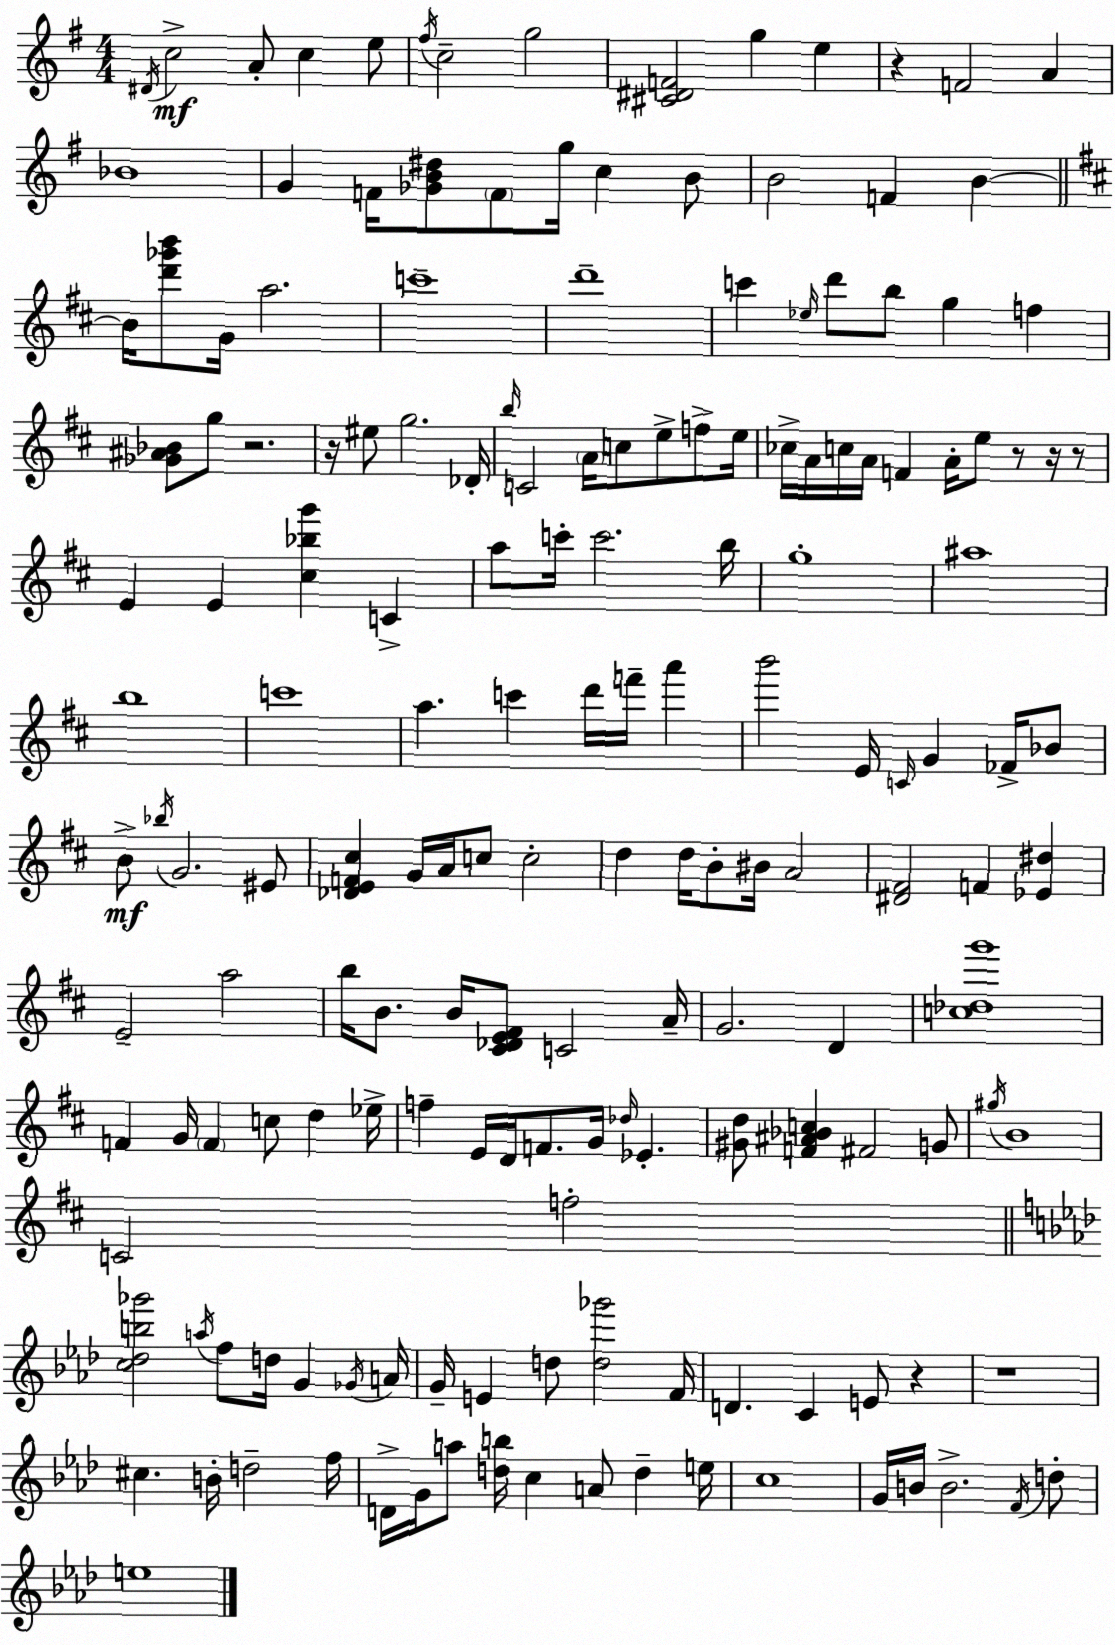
X:1
T:
M:4/4
L:1/8
K:Em
{/^D/2} !mf!!accent!c4 .A c2 e | {/f/2} !tenuto!c4 g4 | [^C^D=F]4 g2 e2 | z2 =F4 A2 |
_B8 | G2 =F/2 [_GB^d] =F =g/2 c2 B | B4 =F2 B2- ||
K:Bm
B/2 [d'_g'b'] =G/2 a6 | !tenuto!=c'8 | !tenuto!d'8 | =c'2 {_e/2} d' b g2 =f2 |
[_G^A_B] =g z6 | z/2 ^e g6 ._D/2 | {b/2} =C4 A/2 =c !accent!e !accent!=f e/2 | !accent!_c/2 A/2 =c/2 A/2 =F2 .A/2 e z z/2 z |
E2 E2 [c_bg']2 !accent!=C2 | a .=c'/2 =c'6 b/2 | .g8 | ^a8 |
b8 | =c'8 | a3 =c'2 d'/2 !tenuto!=f'/2 a'2 | b'4 E/2 {=C/2} G2 !accent!_F/2 _B |
!mf!!accent!B {/_b/2} G6 ^E | [_DE=Fc]2 G/2 A/2 =c .=c4 | d2 d/2 .B ^B/2 A4 | [^DF]4 =F2 [_E^d]2 |
!tenuto!E4 a4 | b/2 B3/2 B/2 [C_DEF] =C4 !tenuto!A/2 | G6 D2 | [=c_dg']8 |
=F2 G/2 =F2 =c d2 !accent!_e/2 | !tenuto!=f2 E/2 D/2 =F3/2 G/2 {_d/2} ._E3 | [^Gd] [=F^A_B=c]2 ^F4 =G | {/^g/2} B8 |
=C4 .=f4 ||
K:Fm
[cd=b_g']4 {/=a/2} f =d/2 =G2 {/_G/2} =A/2 | !tenuto!G/2 =E2 =d [=d_g']4 F/2 | =D3 C2 =E z2 | z8 |
^c3 .=B/2 !tenuto!=d4 f/2 | !accent!=D/2 G/2 =a [=d=b]/2 c2 =A !tenuto!=d2 =e/2 | c8 | G/2 =B/2 !accent!=B6 {/F/2} .=d |
=e8 |]